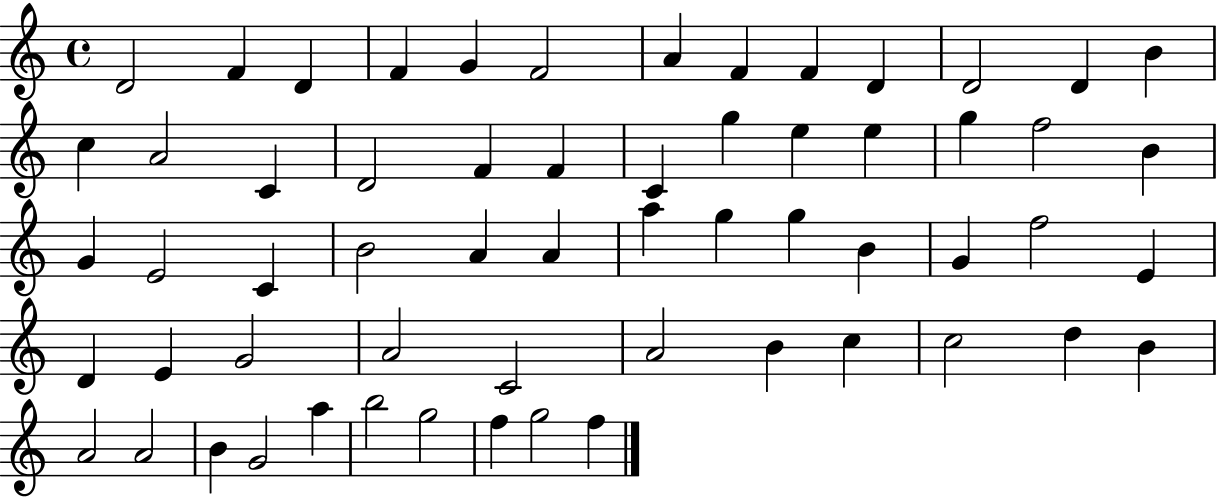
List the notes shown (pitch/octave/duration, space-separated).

D4/h F4/q D4/q F4/q G4/q F4/h A4/q F4/q F4/q D4/q D4/h D4/q B4/q C5/q A4/h C4/q D4/h F4/q F4/q C4/q G5/q E5/q E5/q G5/q F5/h B4/q G4/q E4/h C4/q B4/h A4/q A4/q A5/q G5/q G5/q B4/q G4/q F5/h E4/q D4/q E4/q G4/h A4/h C4/h A4/h B4/q C5/q C5/h D5/q B4/q A4/h A4/h B4/q G4/h A5/q B5/h G5/h F5/q G5/h F5/q